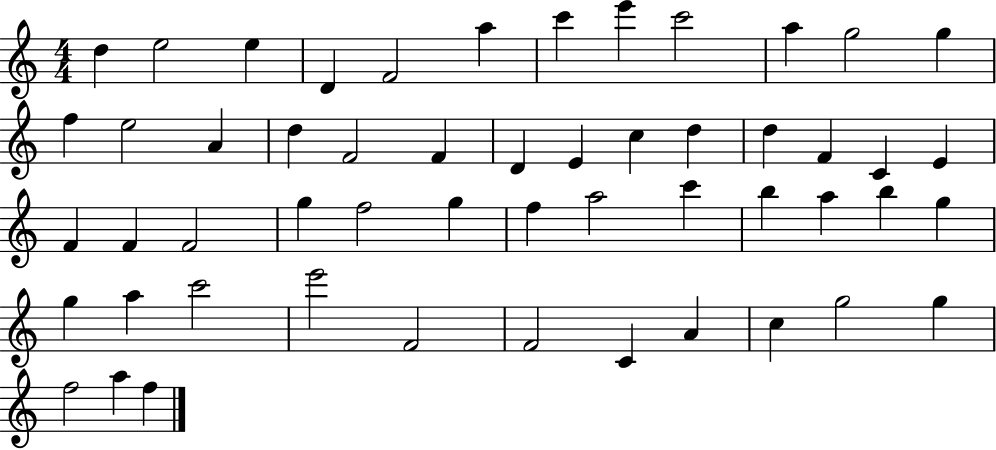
{
  \clef treble
  \numericTimeSignature
  \time 4/4
  \key c \major
  d''4 e''2 e''4 | d'4 f'2 a''4 | c'''4 e'''4 c'''2 | a''4 g''2 g''4 | \break f''4 e''2 a'4 | d''4 f'2 f'4 | d'4 e'4 c''4 d''4 | d''4 f'4 c'4 e'4 | \break f'4 f'4 f'2 | g''4 f''2 g''4 | f''4 a''2 c'''4 | b''4 a''4 b''4 g''4 | \break g''4 a''4 c'''2 | e'''2 f'2 | f'2 c'4 a'4 | c''4 g''2 g''4 | \break f''2 a''4 f''4 | \bar "|."
}